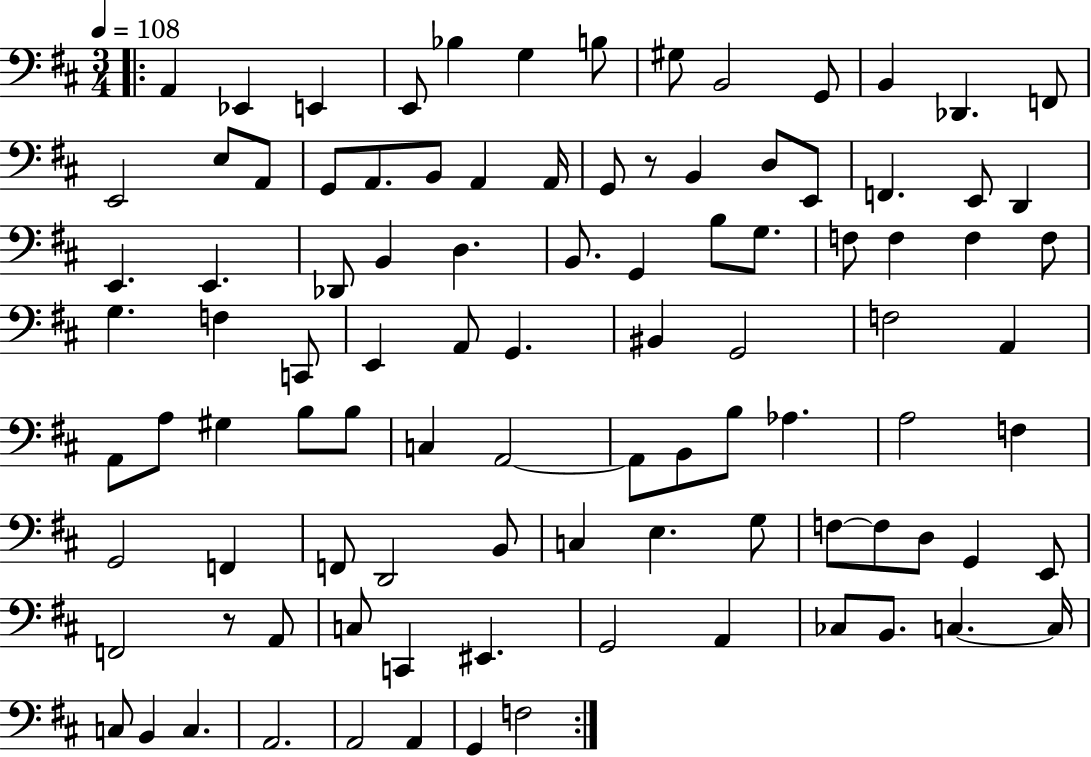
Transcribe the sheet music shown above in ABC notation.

X:1
T:
M:3/4
L:1/8
Q:1/4=108
K:D clef=bass
|: A,,2 _E,,2 =E,,2 | E,, _B,2 G,2 =B, | ^G, B,,4 =G,, | B,,2 _D,,3 =F,, |
E,,4 E, A,, | G,, A,,3/2 B,, A,,2 A,,/2 | G,, z B,,2 D, E,, | =F,,3 E,, D,,2 |
E,,3 E,,3 | _D,, B,,2 =D,3 | B,,3/2 G,,2 B, G,3/2 | =F, =F,2 =F,2 =F, |
G,3 =F,2 =C,, | E,,2 A,, G,,3 | ^B,,2 G,,4 | =F,4 A,,2 |
A,, A, ^G,2 B, B, | =C,2 A,,4- | A,, B,, B, _A,3 | A,4 =F,2 |
G,,4 =F,,2 | =F,, D,,4 B,, | =C,2 E,3 G, | =F,- =F, D, G,,2 E,, |
=F,,4 z A,, | =C, =C,,2 ^E,,3 | G,,4 A,,2 | _C, B,,3/2 =C,3- =C,/2 |
=C, B,,2 =C,3 | A,,6 | A,,4 A,,2 | G,,2 =F,4 :|